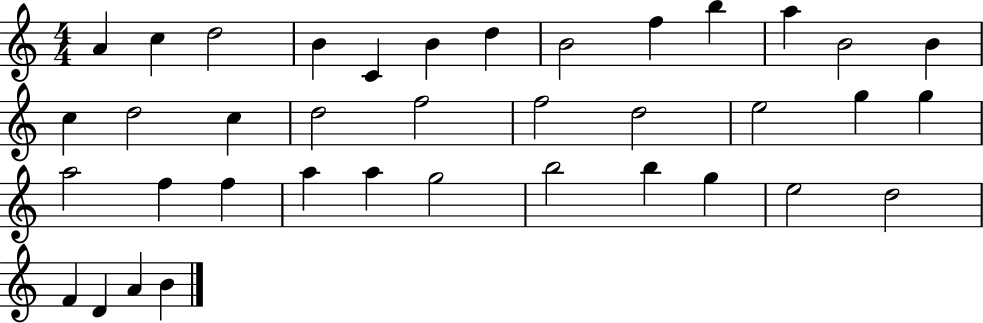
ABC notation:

X:1
T:
M:4/4
L:1/8
K:C
A2 c2 d4 | B2 C2 B2 d2 | B4 f2 b2 | a2 B4 B2 |
c2 d4 c2 | d4 f4 | f4 d4 | e4 g2 g2 |
a4 f2 f2 | a2 a2 g4 | b4 b2 g2 | e4 d4 |
F2 D2 A2 B2 |]